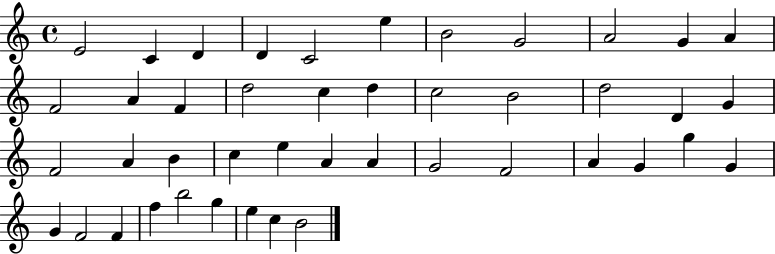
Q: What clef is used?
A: treble